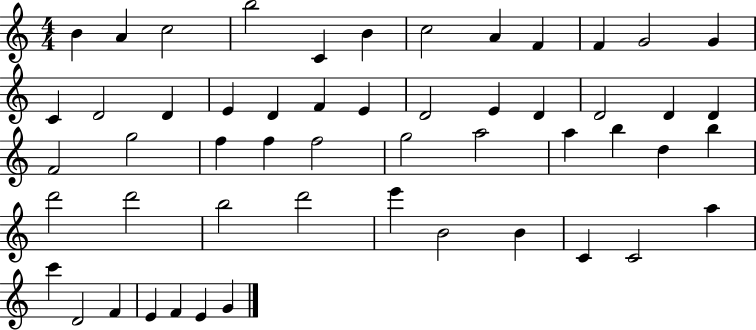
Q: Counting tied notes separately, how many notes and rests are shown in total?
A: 53